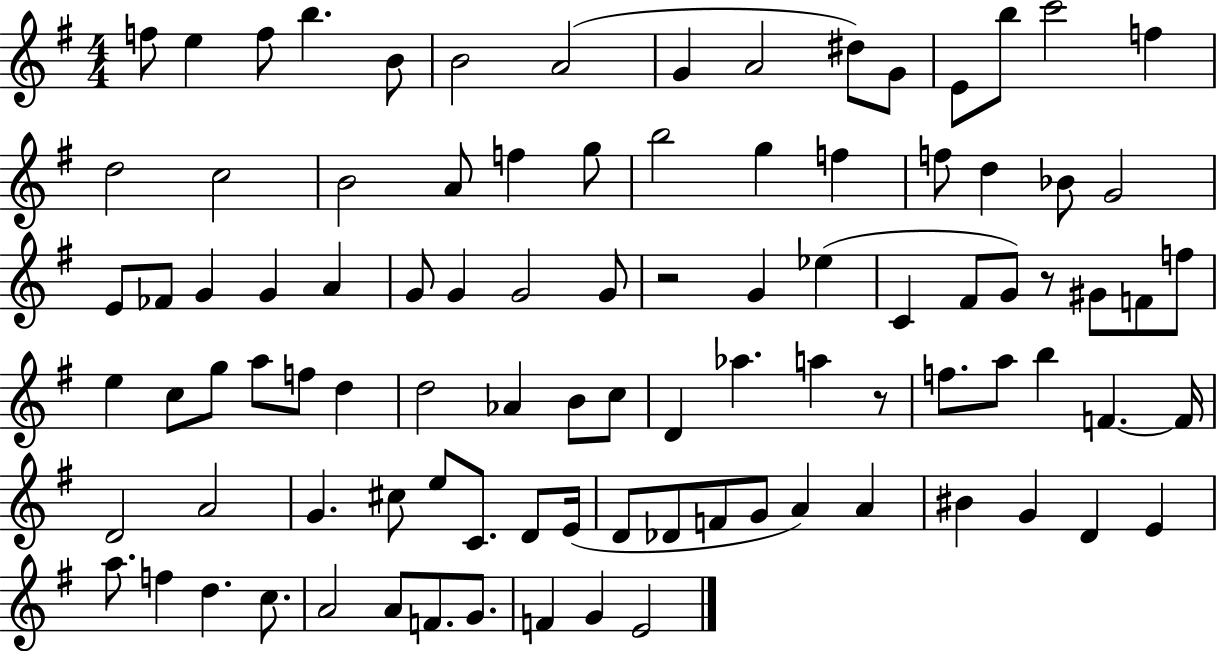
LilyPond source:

{
  \clef treble
  \numericTimeSignature
  \time 4/4
  \key g \major
  f''8 e''4 f''8 b''4. b'8 | b'2 a'2( | g'4 a'2 dis''8) g'8 | e'8 b''8 c'''2 f''4 | \break d''2 c''2 | b'2 a'8 f''4 g''8 | b''2 g''4 f''4 | f''8 d''4 bes'8 g'2 | \break e'8 fes'8 g'4 g'4 a'4 | g'8 g'4 g'2 g'8 | r2 g'4 ees''4( | c'4 fis'8 g'8) r8 gis'8 f'8 f''8 | \break e''4 c''8 g''8 a''8 f''8 d''4 | d''2 aes'4 b'8 c''8 | d'4 aes''4. a''4 r8 | f''8. a''8 b''4 f'4.~ f'16 | \break d'2 a'2 | g'4. cis''8 e''8 c'8. d'8 e'16( | d'8 des'8 f'8 g'8 a'4) a'4 | bis'4 g'4 d'4 e'4 | \break a''8. f''4 d''4. c''8. | a'2 a'8 f'8. g'8. | f'4 g'4 e'2 | \bar "|."
}